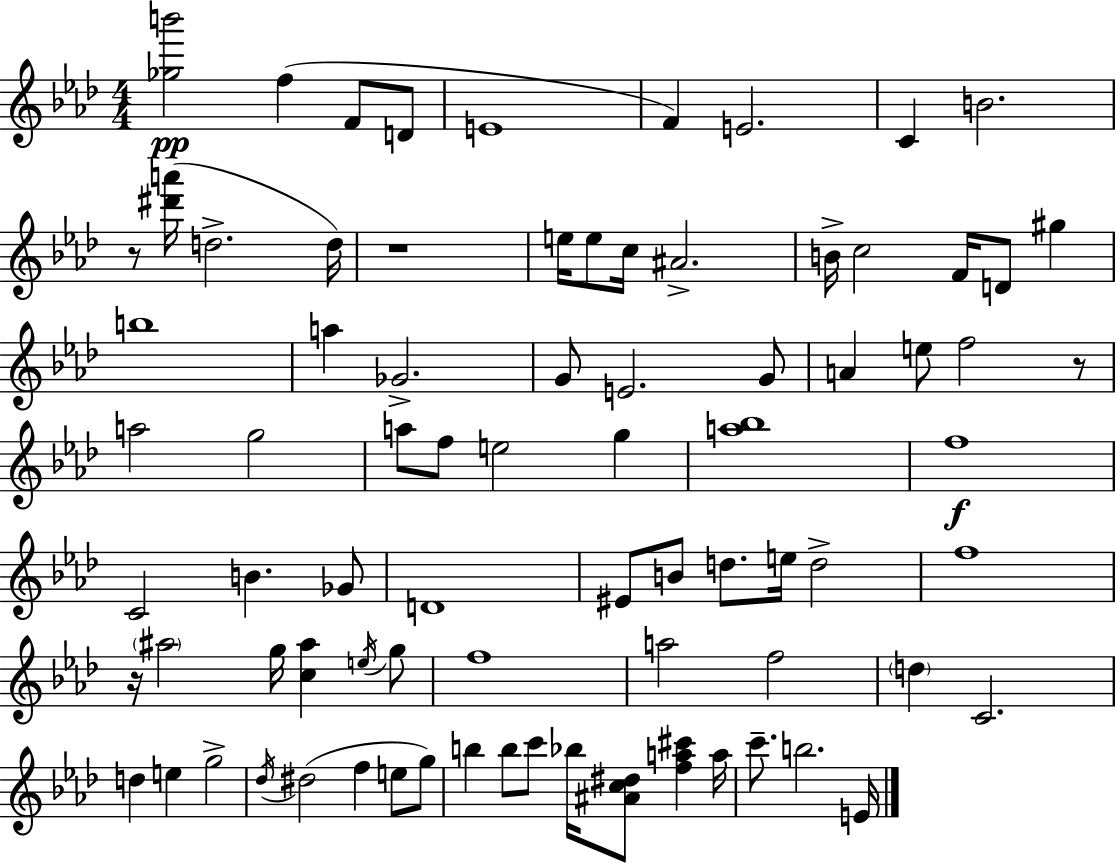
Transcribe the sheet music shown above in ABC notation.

X:1
T:
M:4/4
L:1/8
K:Fm
!pp![_g=b']4 (f2 F =D | =E8 | F2) =E6 | C2 =B6 |
z ([^d'=a']/2 !accent!=d6 =d/2) | z8 | =e/2 =e c/2 !accent!^A6 | !accent!=B/2 c4 F/2 =D ^g2 |
=b8 | =a2 !accent!_G6 | G =E6 G | =A2 =e f4 z |
=a4 g4 | =a f =e4 g2 | [=ab]8 | !f!f8 |
C4 =B3 _G | =D8 | ^E =B =d3/2 =e/2 !accent!=d4 | f8 |
z/2 ^a4 g/2 [c^a]2 {/=e/2} g | f8 | =a4 f4 | =d2 C6 |
=d2 =e2 !accent!g4 | {/d/2} (^d4 f2 =e g) | =b2 =b c' _b/2 [^Ac^d] [f=a^c']2 =a/2 | !tenuto!c'3/2 =b6 =E/2 |]